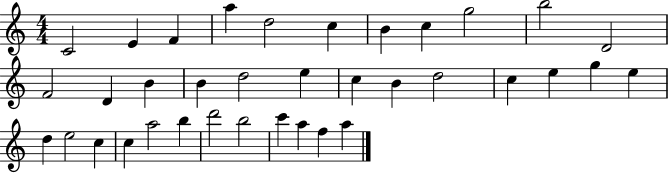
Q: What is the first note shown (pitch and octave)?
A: C4